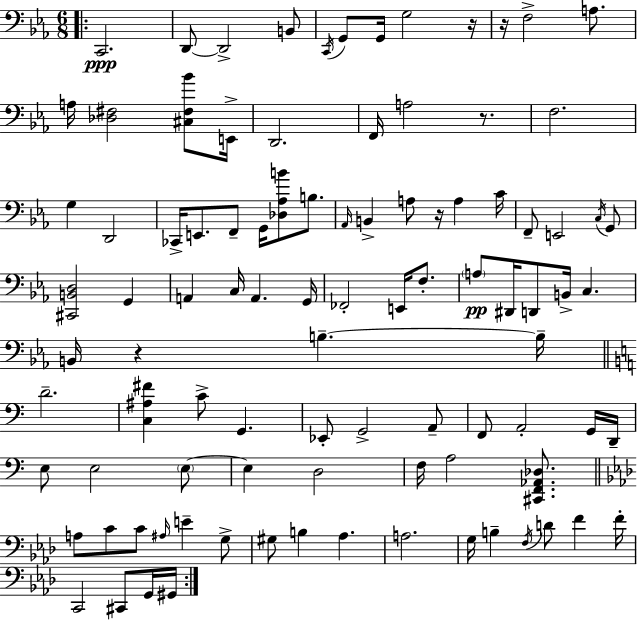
{
  \clef bass
  \numericTimeSignature
  \time 6/8
  \key c \minor
  \repeat volta 2 { \bar ".|:" c,2.\ppp | d,8~ d,2-> b,8 | \acciaccatura { c,16 } g,8 g,16 g2 r16 | r16 f2-> a8. | \break a16 <des fis>2 <cis fis bes'>8 e,16-> | d,2. | f,16 a2 r8. | f2. | \break g4 d,2 | ces,16-> e,8. f,8-- g,16 <des aes b'>8 b8. | \grace { aes,16 } b,4-> a8 r16 a4 c'16 | f,8-- e,2 \acciaccatura { c16 } g,8 | \break <cis, b, d>2 g,4 | a,4 c16 a,4. g,16 | fes,2-. e,16 f8.-. | \parenthesize a8\pp dis,16 d,8 b,16-> c4. | \break b,16 r4 b4.--~ b16-- | \bar "||" \break \key a \minor d'2.-- | <c ais fis'>4 c'8-> g,4. | ees,8-. g,2-> a,8-- | f,8 a,2-. g,16 d,16-- | \break e8 e2 \parenthesize e8~ | e4 d2 | f16 a2 <cis, f, aes, des>8. | \bar "||" \break \key f \minor a8 c'8 c'8 \grace { ais16 } e'4-- g8-> | gis8 b4 aes4. | a2. | g16 b4-- \acciaccatura { f16 } d'8 f'4 f'16-. | \break c,2 cis,8 g,16 gis,16 | }
}